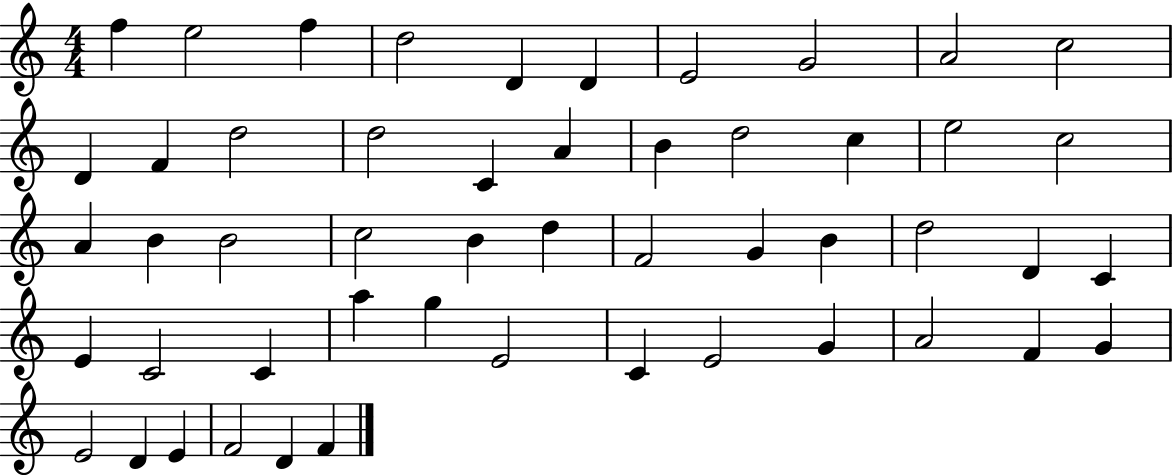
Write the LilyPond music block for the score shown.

{
  \clef treble
  \numericTimeSignature
  \time 4/4
  \key c \major
  f''4 e''2 f''4 | d''2 d'4 d'4 | e'2 g'2 | a'2 c''2 | \break d'4 f'4 d''2 | d''2 c'4 a'4 | b'4 d''2 c''4 | e''2 c''2 | \break a'4 b'4 b'2 | c''2 b'4 d''4 | f'2 g'4 b'4 | d''2 d'4 c'4 | \break e'4 c'2 c'4 | a''4 g''4 e'2 | c'4 e'2 g'4 | a'2 f'4 g'4 | \break e'2 d'4 e'4 | f'2 d'4 f'4 | \bar "|."
}